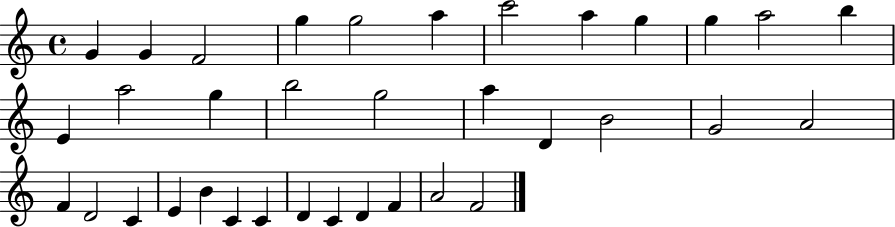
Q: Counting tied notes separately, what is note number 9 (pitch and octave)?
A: G5